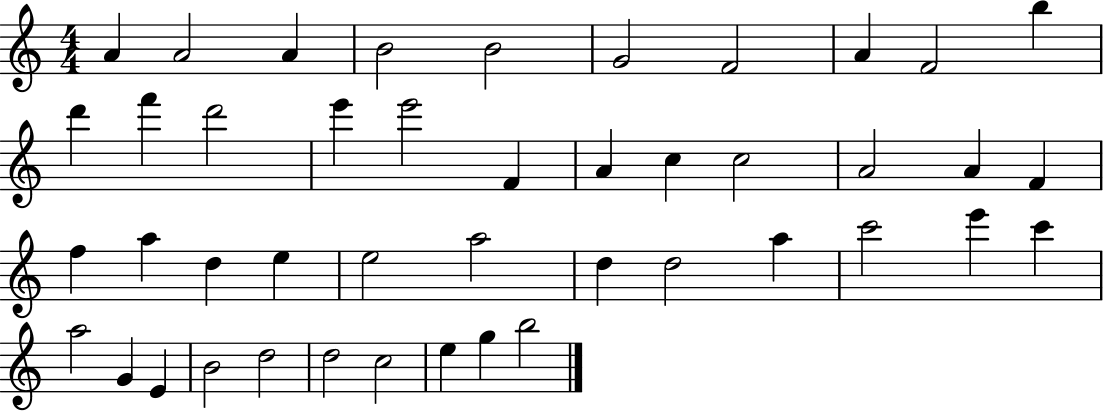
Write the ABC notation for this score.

X:1
T:
M:4/4
L:1/8
K:C
A2 A4 A2 | B4 B4 | G4 F4 | A2 F4 b2 |
d'2 f'2 d'4 | e'2 e'4 F2 | A2 c2 c4 | A4 A2 F2 |
f2 a2 d2 e2 | e4 a4 | d2 d4 a2 | c'4 e'2 c'2 |
a4 G2 E2 | B4 d4 | d4 c4 | e2 g2 b4 |]